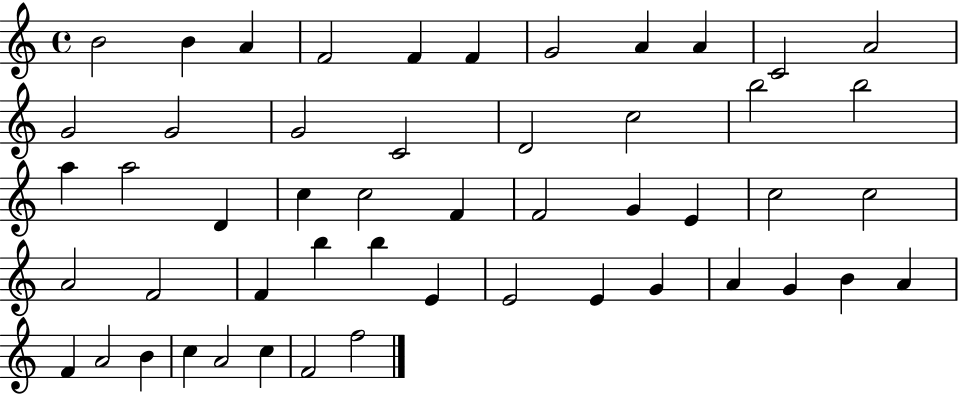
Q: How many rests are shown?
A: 0